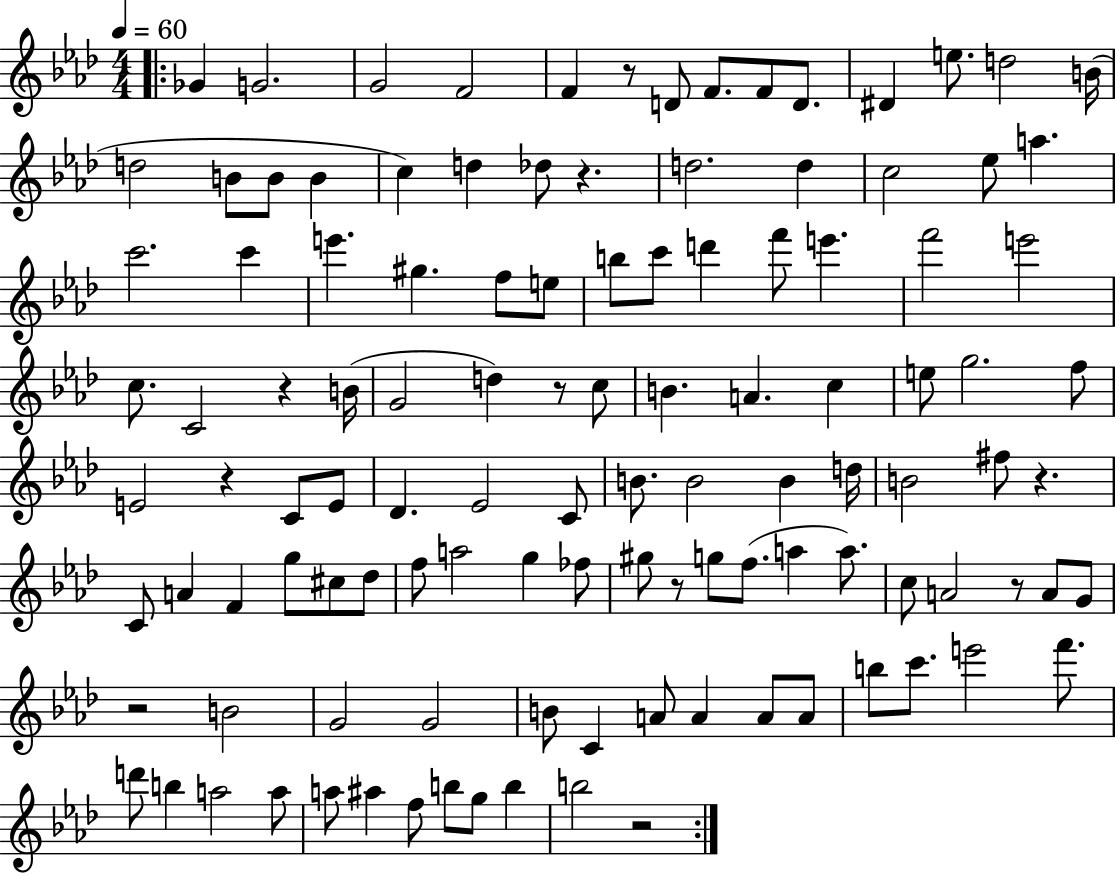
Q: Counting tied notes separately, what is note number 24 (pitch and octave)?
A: Eb5